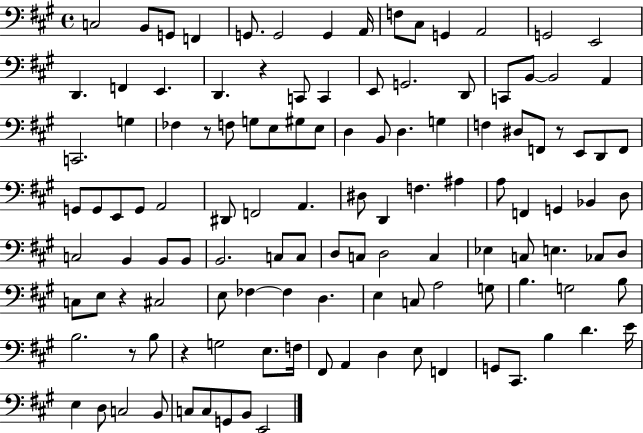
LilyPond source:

{
  \clef bass
  \time 4/4
  \defaultTimeSignature
  \key a \major
  c2 b,8 g,8 f,4 | g,8. g,2 g,4 a,16 | f8 cis8 g,4 a,2 | g,2 e,2 | \break d,4. f,4 e,4. | d,4. r4 c,8 c,4 | e,8 g,2. d,8 | c,8 b,8~ b,2 a,4 | \break c,2. g4 | fes4 r8 f8 g8 e8 gis8 e8 | d4 b,8 d4. g4 | f4 dis8 f,8 r8 e,8 d,8 f,8 | \break g,8 g,8 e,8 g,8 a,2 | dis,8 f,2 a,4. | dis8 d,4 f4. ais4 | a8 f,4 g,4 bes,4 d8 | \break c2 b,4 b,8 b,8 | b,2. c8 c8 | d8 c8 d2 c4 | ees4 c8 e4. ces8 d8 | \break c8 e8 r4 cis2 | e8 fes4~ fes4 d4. | e4 c8 a2 g8 | b4. g2 b8 | \break b2. r8 b8 | r4 g2 e8. f16 | fis,8 a,4 d4 e8 f,4 | g,8 cis,8. b4 d'4. e'16 | \break e4 d8 c2 b,8 | c8 c8 g,8 b,8 e,2 | \bar "|."
}